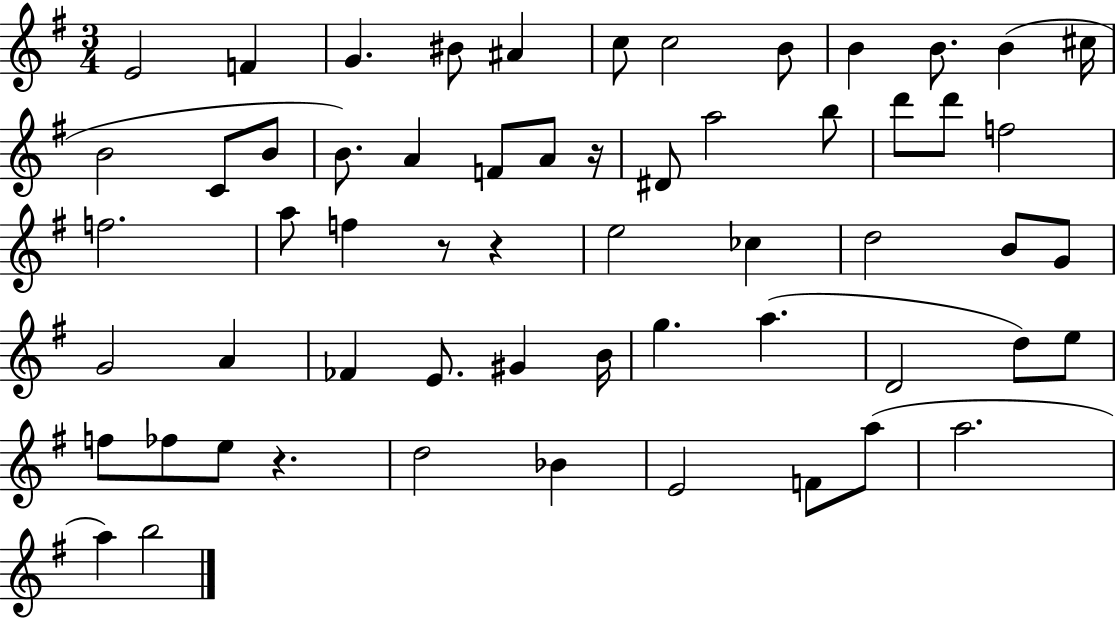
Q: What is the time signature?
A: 3/4